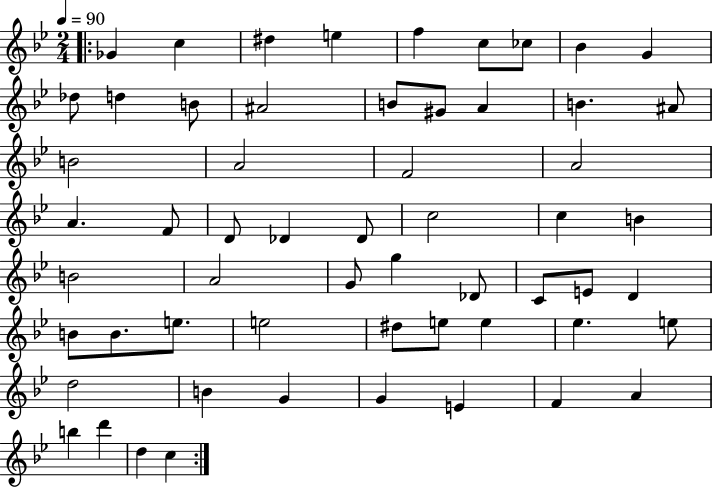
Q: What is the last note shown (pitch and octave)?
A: C5